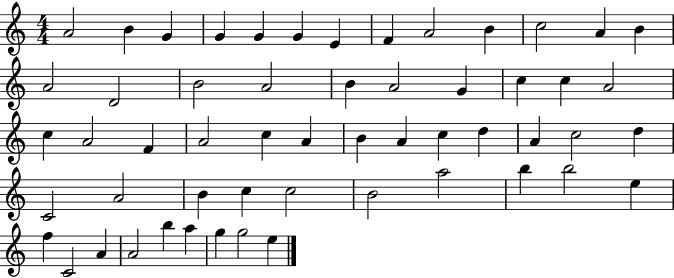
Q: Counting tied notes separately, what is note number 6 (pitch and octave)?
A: G4